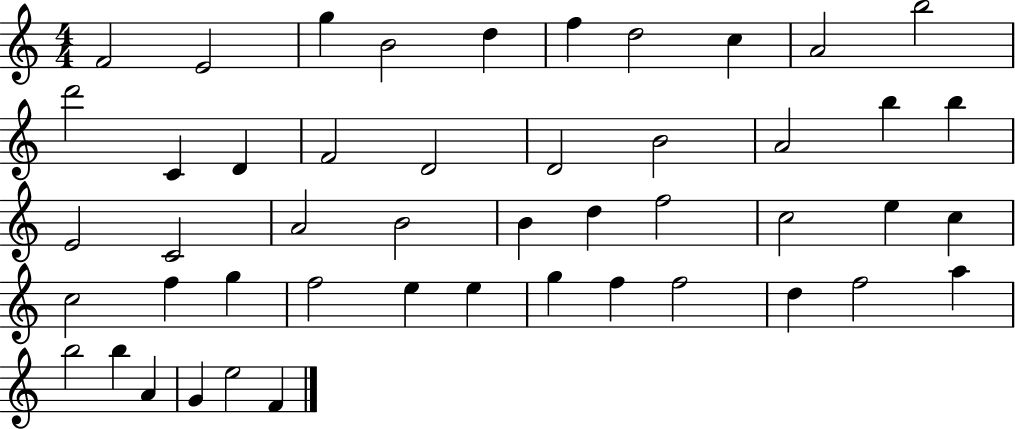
{
  \clef treble
  \numericTimeSignature
  \time 4/4
  \key c \major
  f'2 e'2 | g''4 b'2 d''4 | f''4 d''2 c''4 | a'2 b''2 | \break d'''2 c'4 d'4 | f'2 d'2 | d'2 b'2 | a'2 b''4 b''4 | \break e'2 c'2 | a'2 b'2 | b'4 d''4 f''2 | c''2 e''4 c''4 | \break c''2 f''4 g''4 | f''2 e''4 e''4 | g''4 f''4 f''2 | d''4 f''2 a''4 | \break b''2 b''4 a'4 | g'4 e''2 f'4 | \bar "|."
}